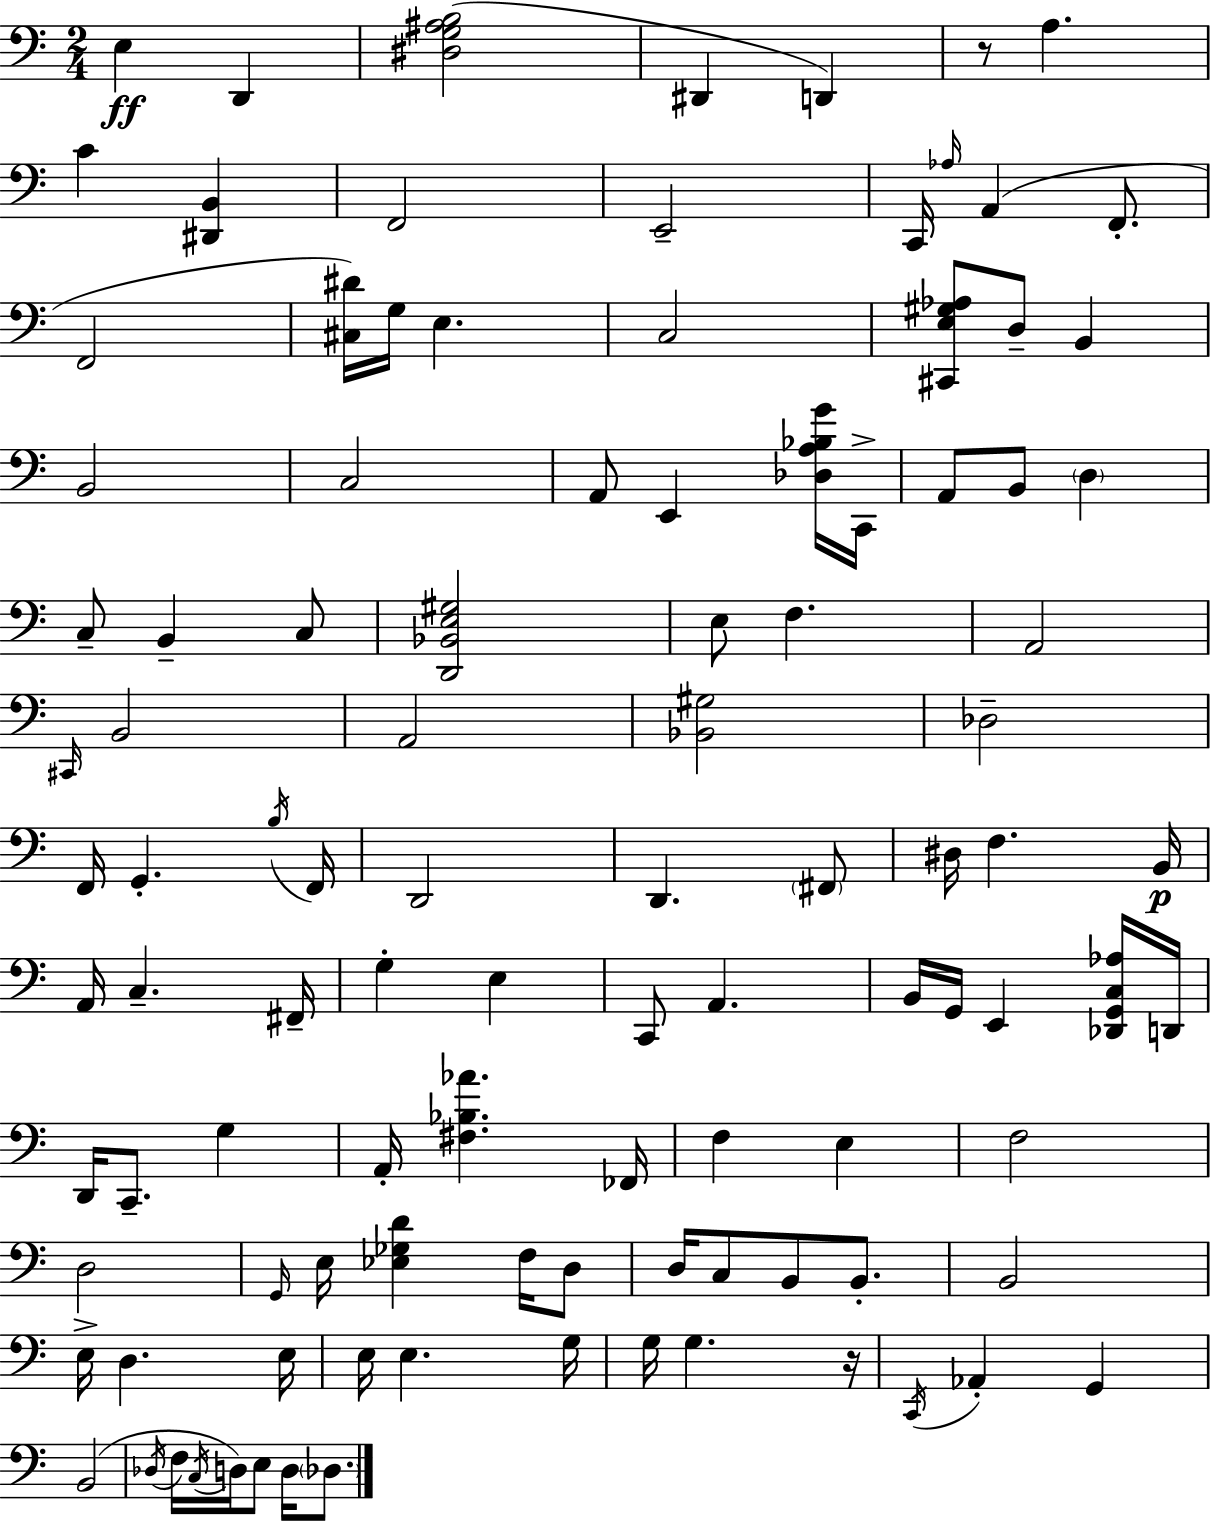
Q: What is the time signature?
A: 2/4